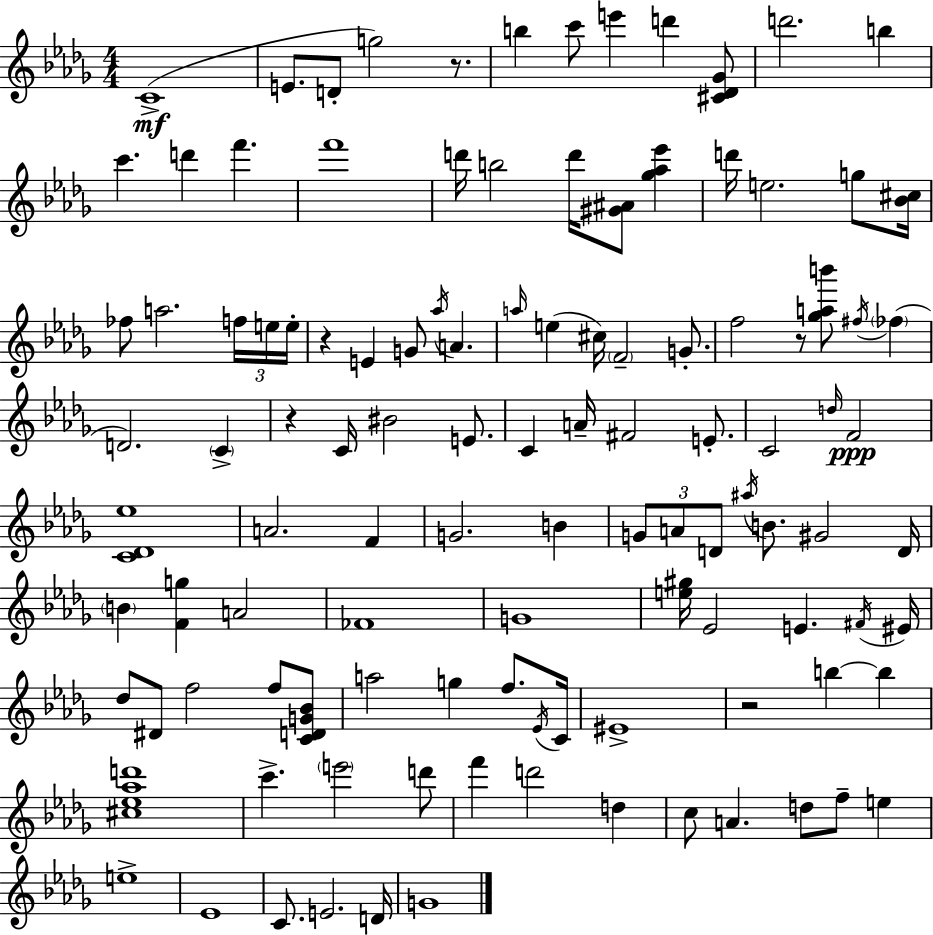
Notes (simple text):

C4/w E4/e. D4/e G5/h R/e. B5/q C6/e E6/q D6/q [C#4,Db4,Gb4]/e D6/h. B5/q C6/q. D6/q F6/q. F6/w D6/s B5/h D6/s [G#4,A#4]/e [Gb5,Ab5,Eb6]/q D6/s E5/h. G5/e [Bb4,C#5]/s Fb5/e A5/h. 3(F5/s E5/s E5/s) R/q E4/q G4/e {Ab5/s} A4/q. {A5/s} E5/q C#5/s F4/h G4/e. F5/h R/e [Gb5,A5,B6]/e {F#5/s} Fb5/q D4/h. C4/q R/q C4/s B#4/h E4/e. C4/q A4/s F#4/h E4/e. C4/h {D5/s} F4/h [C4,Db4,Eb5]/w A4/h. F4/q G4/h. B4/q 3(G4/e A4/e D4/e) {A#5/s} B4/e. G#4/h D4/s B4/q [F4,G5]/q A4/h Fb4/w G4/w [E5,G#5]/s Eb4/h E4/q. {F#4/s} E#4/s Db5/e D#4/e F5/h F5/e [C4,D4,G4,Bb4]/e A5/h G5/q F5/e. {Eb4/s} C4/s E#4/w R/h B5/q B5/q [C#5,Eb5,Ab5,D6]/w C6/q. E6/h D6/e F6/q D6/h D5/q C5/e A4/q. D5/e F5/e E5/q E5/w Eb4/w C4/e. E4/h. D4/s G4/w